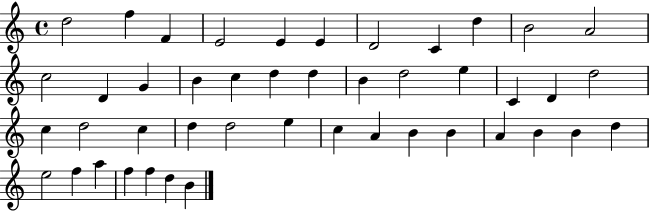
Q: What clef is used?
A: treble